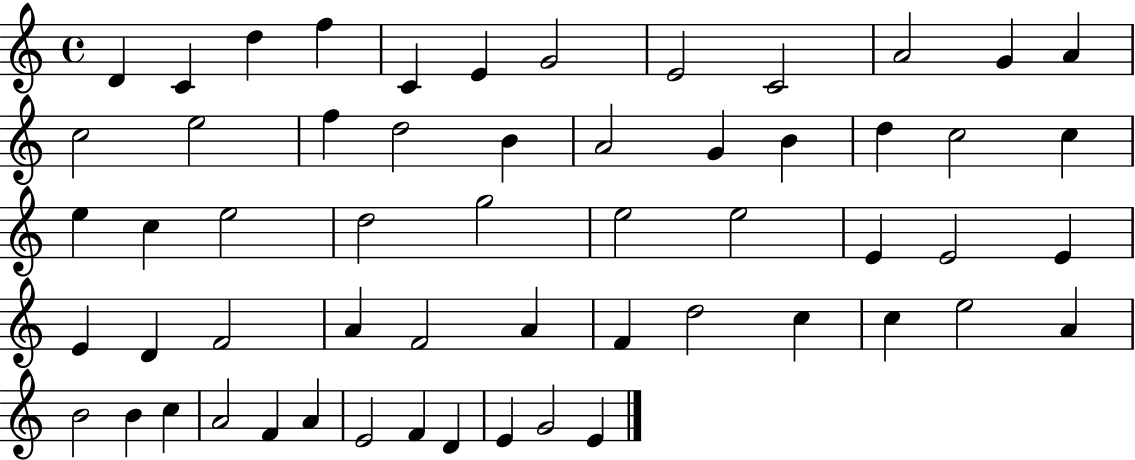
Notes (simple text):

D4/q C4/q D5/q F5/q C4/q E4/q G4/h E4/h C4/h A4/h G4/q A4/q C5/h E5/h F5/q D5/h B4/q A4/h G4/q B4/q D5/q C5/h C5/q E5/q C5/q E5/h D5/h G5/h E5/h E5/h E4/q E4/h E4/q E4/q D4/q F4/h A4/q F4/h A4/q F4/q D5/h C5/q C5/q E5/h A4/q B4/h B4/q C5/q A4/h F4/q A4/q E4/h F4/q D4/q E4/q G4/h E4/q